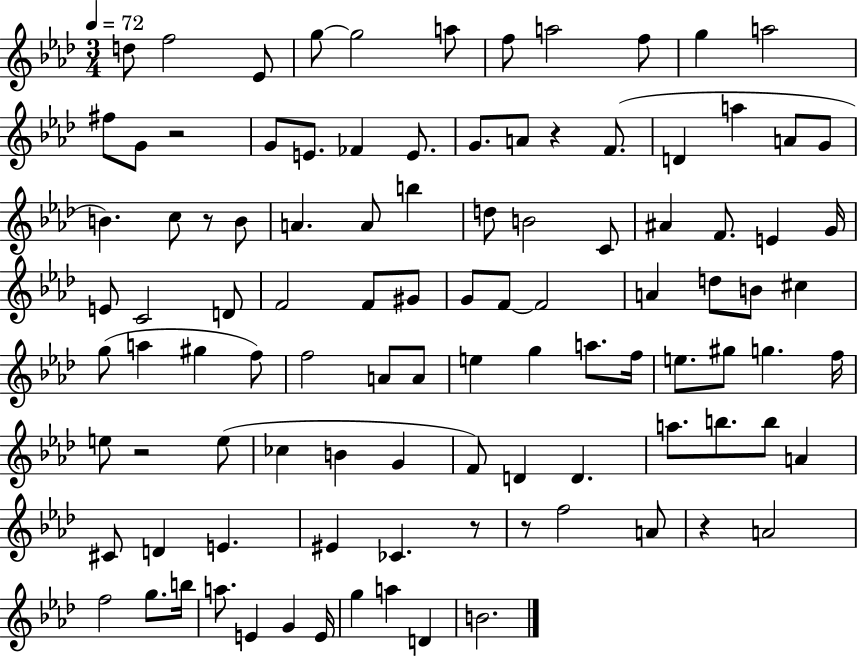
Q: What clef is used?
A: treble